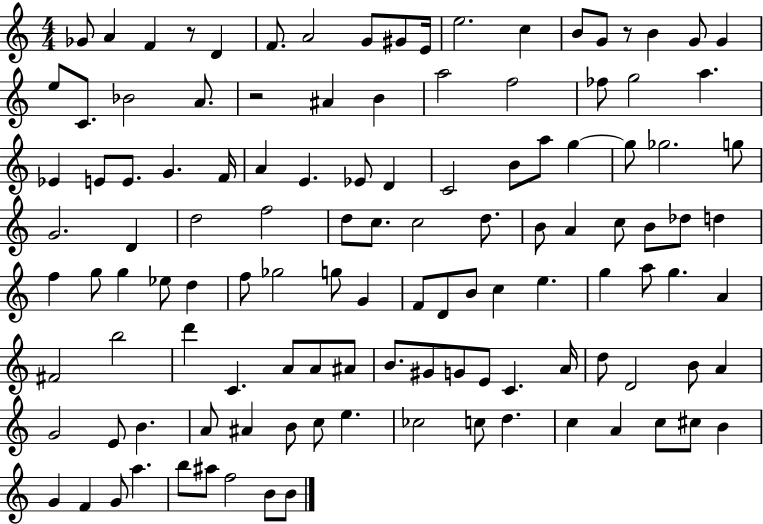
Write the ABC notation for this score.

X:1
T:
M:4/4
L:1/8
K:C
_G A2 F2 z D2 | F3/2 A4 G ^G E/2 | e6 c2 | B G z B2 G G2 |
e C3/2 _B4 A3/2 | z4 ^A2 B2 | a4 f4 | _f g4 a3 |
_E2 =E =E3/2 G3 F/2 | A2 E3 _E D2 | C4 B a g2- | g _g6 =g |
G6 D2 | d4 f4 | d c3/2 c4 d3/2 | B A2 c B _d =d2 |
f2 g g2 _e d2 | f _g4 =g =G2 | F D B c2 e3 | g2 a g3 A2 |
^F4 b4 | d'2 C3 A A ^A | B3/2 ^G =G E C3 A/2 | d D4 B A2 |
G4 E B3 | A ^A2 B c e3 | _c4 =c d3 | c2 A2 c ^c B2 |
G2 F2 G a3 | b ^a f4 B B |]